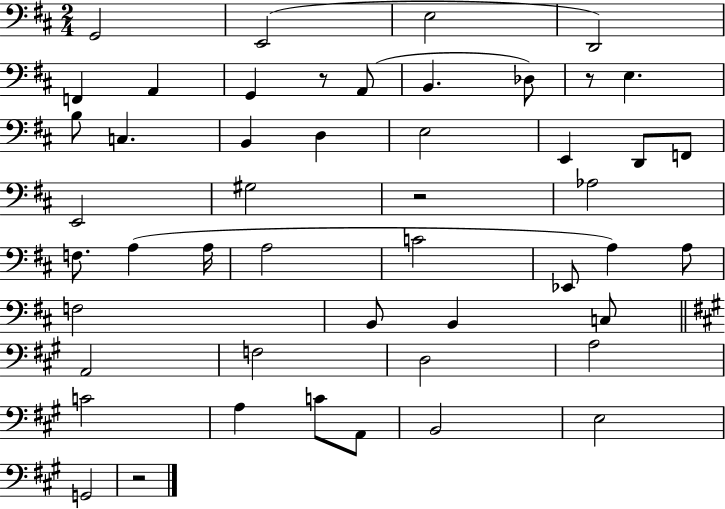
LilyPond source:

{
  \clef bass
  \numericTimeSignature
  \time 2/4
  \key d \major
  g,2 | e,2( | e2 | d,2) | \break f,4 a,4 | g,4 r8 a,8( | b,4. des8) | r8 e4. | \break b8 c4. | b,4 d4 | e2 | e,4 d,8 f,8 | \break e,2 | gis2 | r2 | aes2 | \break f8. a4( a16 | a2 | c'2 | ees,8 a4) a8 | \break f2 | b,8 b,4 c8 | \bar "||" \break \key a \major a,2 | f2 | d2 | a2 | \break c'2 | a4 c'8 a,8 | b,2 | e2 | \break g,2 | r2 | \bar "|."
}